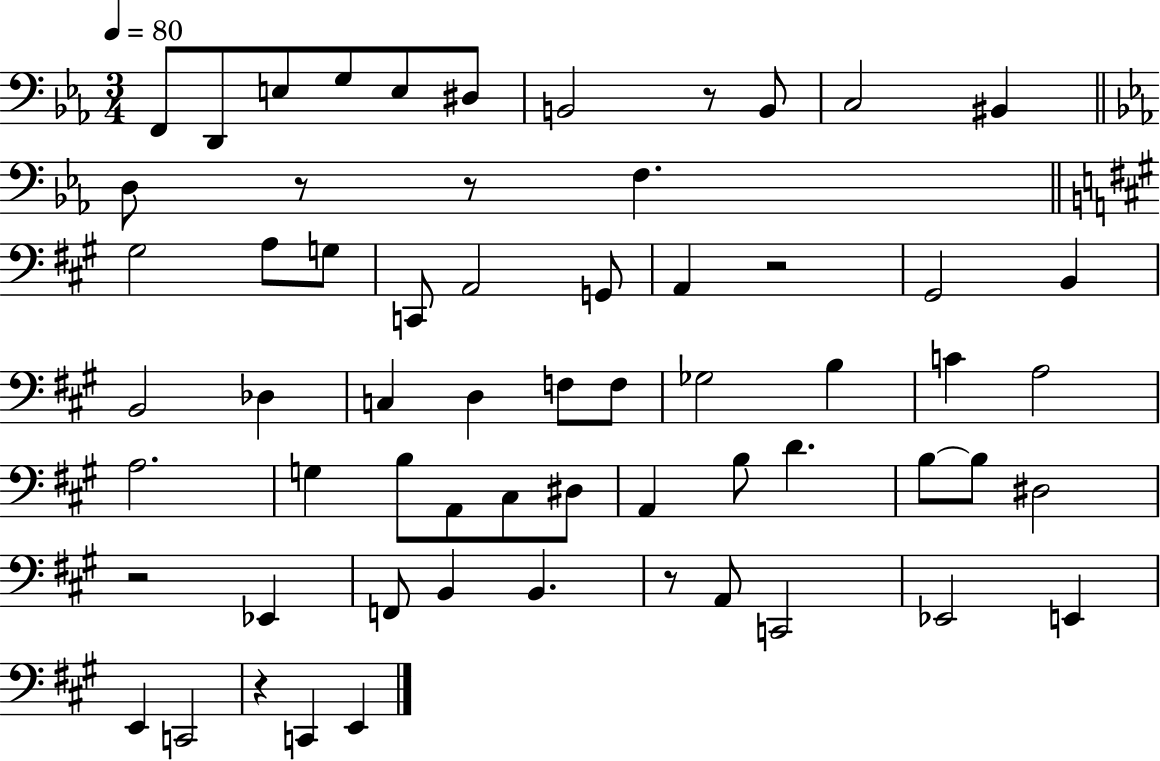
X:1
T:
M:3/4
L:1/8
Q:1/4=80
K:Eb clef=bass
F,, D,, =E, G, =E, ^D, | =B,,4 z =B,, | C,4 ^B,,2 ||
K:Eb clef=bass
D, z z F,3 ||
K:A clef=bass
G,4 A, =G, | =C,, A,,4 =G,, | A,,2 z4 | G,,4 B,,2 |
B,,4 _D,2 | =C,2 D,2 =F, =F, | _G,4 B,2 | =C2 A,4 |
A,6 | =G,2 B, A,, C, ^D, | A,,2 B, D3 | B,- B, ^D,4 |
z4 _E,,2 | =F,, B,,2 B,,3 | z A,, =C,,4 | _E,,4 =E,,2 |
E,,2 =C,,4 | z2 =C,,2 E,,2 |]